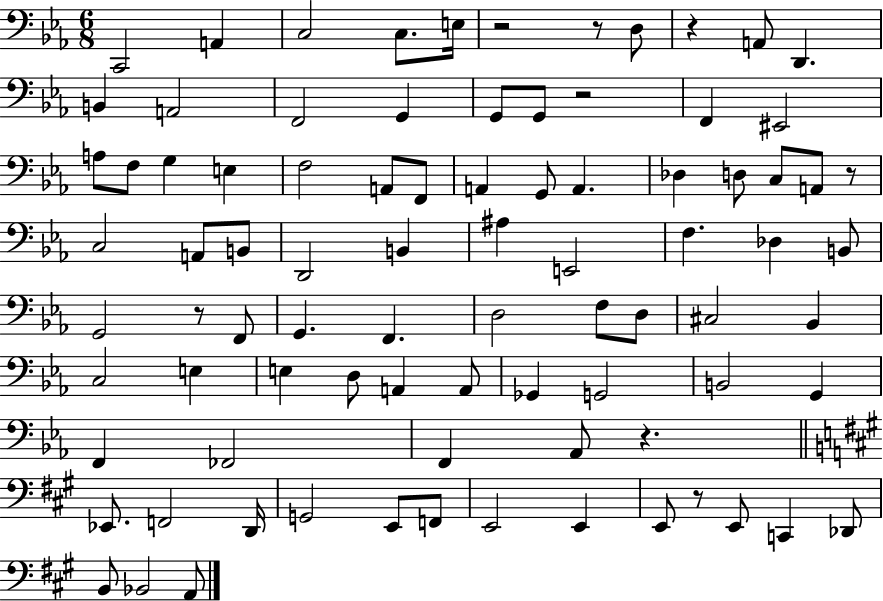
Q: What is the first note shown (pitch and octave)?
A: C2